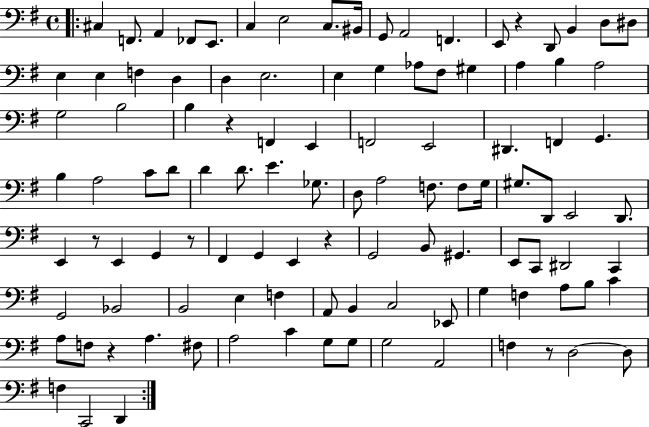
X:1
T:
M:C
L:1/8
K:G clef=bass
|: ^C,2 =F,,3/2 A,,2 _F,, E,,3/2 | C,2 E,4 C,3/2 ^B,,/2 | G,, A,,4 =F,,3 | E,, z2 D,, B,,2 D, ^D, |
E,2 E,2 =F,2 D,2 | D,2 E,6 | E,2 G,2 _A, F, ^G,2 | A,2 B,2 A,4 |
G,4 B,4 | B,2 z2 =F,,2 E,,2 | =F,,4 E,,4 | ^D,,3 =F,,2 G,,3 |
B,2 A,4 C D | D2 D3/2 E3 _G,3/2 | D, A,4 =F,3/2 =F, G,/2 | ^G,3/2 D,, E,,4 D,,3/2 |
E,,2 z E,,2 G,,2 z | F,,2 G,,2 E,,2 z2 | G,,4 B,, ^G,,3 | E,, C,, ^D,,4 C,,2 |
G,,4 _B,,4 | B,,4 E,2 =F,2 | A,, B,,2 C,4 _E,, | G,2 =F,2 A, B, C2 |
A, =F, z2 A,3 ^F, | A,4 C2 G, G, | G,4 A,,4 | =F,2 z D,4- D, |
=F,2 C,,4 D,,2 :|